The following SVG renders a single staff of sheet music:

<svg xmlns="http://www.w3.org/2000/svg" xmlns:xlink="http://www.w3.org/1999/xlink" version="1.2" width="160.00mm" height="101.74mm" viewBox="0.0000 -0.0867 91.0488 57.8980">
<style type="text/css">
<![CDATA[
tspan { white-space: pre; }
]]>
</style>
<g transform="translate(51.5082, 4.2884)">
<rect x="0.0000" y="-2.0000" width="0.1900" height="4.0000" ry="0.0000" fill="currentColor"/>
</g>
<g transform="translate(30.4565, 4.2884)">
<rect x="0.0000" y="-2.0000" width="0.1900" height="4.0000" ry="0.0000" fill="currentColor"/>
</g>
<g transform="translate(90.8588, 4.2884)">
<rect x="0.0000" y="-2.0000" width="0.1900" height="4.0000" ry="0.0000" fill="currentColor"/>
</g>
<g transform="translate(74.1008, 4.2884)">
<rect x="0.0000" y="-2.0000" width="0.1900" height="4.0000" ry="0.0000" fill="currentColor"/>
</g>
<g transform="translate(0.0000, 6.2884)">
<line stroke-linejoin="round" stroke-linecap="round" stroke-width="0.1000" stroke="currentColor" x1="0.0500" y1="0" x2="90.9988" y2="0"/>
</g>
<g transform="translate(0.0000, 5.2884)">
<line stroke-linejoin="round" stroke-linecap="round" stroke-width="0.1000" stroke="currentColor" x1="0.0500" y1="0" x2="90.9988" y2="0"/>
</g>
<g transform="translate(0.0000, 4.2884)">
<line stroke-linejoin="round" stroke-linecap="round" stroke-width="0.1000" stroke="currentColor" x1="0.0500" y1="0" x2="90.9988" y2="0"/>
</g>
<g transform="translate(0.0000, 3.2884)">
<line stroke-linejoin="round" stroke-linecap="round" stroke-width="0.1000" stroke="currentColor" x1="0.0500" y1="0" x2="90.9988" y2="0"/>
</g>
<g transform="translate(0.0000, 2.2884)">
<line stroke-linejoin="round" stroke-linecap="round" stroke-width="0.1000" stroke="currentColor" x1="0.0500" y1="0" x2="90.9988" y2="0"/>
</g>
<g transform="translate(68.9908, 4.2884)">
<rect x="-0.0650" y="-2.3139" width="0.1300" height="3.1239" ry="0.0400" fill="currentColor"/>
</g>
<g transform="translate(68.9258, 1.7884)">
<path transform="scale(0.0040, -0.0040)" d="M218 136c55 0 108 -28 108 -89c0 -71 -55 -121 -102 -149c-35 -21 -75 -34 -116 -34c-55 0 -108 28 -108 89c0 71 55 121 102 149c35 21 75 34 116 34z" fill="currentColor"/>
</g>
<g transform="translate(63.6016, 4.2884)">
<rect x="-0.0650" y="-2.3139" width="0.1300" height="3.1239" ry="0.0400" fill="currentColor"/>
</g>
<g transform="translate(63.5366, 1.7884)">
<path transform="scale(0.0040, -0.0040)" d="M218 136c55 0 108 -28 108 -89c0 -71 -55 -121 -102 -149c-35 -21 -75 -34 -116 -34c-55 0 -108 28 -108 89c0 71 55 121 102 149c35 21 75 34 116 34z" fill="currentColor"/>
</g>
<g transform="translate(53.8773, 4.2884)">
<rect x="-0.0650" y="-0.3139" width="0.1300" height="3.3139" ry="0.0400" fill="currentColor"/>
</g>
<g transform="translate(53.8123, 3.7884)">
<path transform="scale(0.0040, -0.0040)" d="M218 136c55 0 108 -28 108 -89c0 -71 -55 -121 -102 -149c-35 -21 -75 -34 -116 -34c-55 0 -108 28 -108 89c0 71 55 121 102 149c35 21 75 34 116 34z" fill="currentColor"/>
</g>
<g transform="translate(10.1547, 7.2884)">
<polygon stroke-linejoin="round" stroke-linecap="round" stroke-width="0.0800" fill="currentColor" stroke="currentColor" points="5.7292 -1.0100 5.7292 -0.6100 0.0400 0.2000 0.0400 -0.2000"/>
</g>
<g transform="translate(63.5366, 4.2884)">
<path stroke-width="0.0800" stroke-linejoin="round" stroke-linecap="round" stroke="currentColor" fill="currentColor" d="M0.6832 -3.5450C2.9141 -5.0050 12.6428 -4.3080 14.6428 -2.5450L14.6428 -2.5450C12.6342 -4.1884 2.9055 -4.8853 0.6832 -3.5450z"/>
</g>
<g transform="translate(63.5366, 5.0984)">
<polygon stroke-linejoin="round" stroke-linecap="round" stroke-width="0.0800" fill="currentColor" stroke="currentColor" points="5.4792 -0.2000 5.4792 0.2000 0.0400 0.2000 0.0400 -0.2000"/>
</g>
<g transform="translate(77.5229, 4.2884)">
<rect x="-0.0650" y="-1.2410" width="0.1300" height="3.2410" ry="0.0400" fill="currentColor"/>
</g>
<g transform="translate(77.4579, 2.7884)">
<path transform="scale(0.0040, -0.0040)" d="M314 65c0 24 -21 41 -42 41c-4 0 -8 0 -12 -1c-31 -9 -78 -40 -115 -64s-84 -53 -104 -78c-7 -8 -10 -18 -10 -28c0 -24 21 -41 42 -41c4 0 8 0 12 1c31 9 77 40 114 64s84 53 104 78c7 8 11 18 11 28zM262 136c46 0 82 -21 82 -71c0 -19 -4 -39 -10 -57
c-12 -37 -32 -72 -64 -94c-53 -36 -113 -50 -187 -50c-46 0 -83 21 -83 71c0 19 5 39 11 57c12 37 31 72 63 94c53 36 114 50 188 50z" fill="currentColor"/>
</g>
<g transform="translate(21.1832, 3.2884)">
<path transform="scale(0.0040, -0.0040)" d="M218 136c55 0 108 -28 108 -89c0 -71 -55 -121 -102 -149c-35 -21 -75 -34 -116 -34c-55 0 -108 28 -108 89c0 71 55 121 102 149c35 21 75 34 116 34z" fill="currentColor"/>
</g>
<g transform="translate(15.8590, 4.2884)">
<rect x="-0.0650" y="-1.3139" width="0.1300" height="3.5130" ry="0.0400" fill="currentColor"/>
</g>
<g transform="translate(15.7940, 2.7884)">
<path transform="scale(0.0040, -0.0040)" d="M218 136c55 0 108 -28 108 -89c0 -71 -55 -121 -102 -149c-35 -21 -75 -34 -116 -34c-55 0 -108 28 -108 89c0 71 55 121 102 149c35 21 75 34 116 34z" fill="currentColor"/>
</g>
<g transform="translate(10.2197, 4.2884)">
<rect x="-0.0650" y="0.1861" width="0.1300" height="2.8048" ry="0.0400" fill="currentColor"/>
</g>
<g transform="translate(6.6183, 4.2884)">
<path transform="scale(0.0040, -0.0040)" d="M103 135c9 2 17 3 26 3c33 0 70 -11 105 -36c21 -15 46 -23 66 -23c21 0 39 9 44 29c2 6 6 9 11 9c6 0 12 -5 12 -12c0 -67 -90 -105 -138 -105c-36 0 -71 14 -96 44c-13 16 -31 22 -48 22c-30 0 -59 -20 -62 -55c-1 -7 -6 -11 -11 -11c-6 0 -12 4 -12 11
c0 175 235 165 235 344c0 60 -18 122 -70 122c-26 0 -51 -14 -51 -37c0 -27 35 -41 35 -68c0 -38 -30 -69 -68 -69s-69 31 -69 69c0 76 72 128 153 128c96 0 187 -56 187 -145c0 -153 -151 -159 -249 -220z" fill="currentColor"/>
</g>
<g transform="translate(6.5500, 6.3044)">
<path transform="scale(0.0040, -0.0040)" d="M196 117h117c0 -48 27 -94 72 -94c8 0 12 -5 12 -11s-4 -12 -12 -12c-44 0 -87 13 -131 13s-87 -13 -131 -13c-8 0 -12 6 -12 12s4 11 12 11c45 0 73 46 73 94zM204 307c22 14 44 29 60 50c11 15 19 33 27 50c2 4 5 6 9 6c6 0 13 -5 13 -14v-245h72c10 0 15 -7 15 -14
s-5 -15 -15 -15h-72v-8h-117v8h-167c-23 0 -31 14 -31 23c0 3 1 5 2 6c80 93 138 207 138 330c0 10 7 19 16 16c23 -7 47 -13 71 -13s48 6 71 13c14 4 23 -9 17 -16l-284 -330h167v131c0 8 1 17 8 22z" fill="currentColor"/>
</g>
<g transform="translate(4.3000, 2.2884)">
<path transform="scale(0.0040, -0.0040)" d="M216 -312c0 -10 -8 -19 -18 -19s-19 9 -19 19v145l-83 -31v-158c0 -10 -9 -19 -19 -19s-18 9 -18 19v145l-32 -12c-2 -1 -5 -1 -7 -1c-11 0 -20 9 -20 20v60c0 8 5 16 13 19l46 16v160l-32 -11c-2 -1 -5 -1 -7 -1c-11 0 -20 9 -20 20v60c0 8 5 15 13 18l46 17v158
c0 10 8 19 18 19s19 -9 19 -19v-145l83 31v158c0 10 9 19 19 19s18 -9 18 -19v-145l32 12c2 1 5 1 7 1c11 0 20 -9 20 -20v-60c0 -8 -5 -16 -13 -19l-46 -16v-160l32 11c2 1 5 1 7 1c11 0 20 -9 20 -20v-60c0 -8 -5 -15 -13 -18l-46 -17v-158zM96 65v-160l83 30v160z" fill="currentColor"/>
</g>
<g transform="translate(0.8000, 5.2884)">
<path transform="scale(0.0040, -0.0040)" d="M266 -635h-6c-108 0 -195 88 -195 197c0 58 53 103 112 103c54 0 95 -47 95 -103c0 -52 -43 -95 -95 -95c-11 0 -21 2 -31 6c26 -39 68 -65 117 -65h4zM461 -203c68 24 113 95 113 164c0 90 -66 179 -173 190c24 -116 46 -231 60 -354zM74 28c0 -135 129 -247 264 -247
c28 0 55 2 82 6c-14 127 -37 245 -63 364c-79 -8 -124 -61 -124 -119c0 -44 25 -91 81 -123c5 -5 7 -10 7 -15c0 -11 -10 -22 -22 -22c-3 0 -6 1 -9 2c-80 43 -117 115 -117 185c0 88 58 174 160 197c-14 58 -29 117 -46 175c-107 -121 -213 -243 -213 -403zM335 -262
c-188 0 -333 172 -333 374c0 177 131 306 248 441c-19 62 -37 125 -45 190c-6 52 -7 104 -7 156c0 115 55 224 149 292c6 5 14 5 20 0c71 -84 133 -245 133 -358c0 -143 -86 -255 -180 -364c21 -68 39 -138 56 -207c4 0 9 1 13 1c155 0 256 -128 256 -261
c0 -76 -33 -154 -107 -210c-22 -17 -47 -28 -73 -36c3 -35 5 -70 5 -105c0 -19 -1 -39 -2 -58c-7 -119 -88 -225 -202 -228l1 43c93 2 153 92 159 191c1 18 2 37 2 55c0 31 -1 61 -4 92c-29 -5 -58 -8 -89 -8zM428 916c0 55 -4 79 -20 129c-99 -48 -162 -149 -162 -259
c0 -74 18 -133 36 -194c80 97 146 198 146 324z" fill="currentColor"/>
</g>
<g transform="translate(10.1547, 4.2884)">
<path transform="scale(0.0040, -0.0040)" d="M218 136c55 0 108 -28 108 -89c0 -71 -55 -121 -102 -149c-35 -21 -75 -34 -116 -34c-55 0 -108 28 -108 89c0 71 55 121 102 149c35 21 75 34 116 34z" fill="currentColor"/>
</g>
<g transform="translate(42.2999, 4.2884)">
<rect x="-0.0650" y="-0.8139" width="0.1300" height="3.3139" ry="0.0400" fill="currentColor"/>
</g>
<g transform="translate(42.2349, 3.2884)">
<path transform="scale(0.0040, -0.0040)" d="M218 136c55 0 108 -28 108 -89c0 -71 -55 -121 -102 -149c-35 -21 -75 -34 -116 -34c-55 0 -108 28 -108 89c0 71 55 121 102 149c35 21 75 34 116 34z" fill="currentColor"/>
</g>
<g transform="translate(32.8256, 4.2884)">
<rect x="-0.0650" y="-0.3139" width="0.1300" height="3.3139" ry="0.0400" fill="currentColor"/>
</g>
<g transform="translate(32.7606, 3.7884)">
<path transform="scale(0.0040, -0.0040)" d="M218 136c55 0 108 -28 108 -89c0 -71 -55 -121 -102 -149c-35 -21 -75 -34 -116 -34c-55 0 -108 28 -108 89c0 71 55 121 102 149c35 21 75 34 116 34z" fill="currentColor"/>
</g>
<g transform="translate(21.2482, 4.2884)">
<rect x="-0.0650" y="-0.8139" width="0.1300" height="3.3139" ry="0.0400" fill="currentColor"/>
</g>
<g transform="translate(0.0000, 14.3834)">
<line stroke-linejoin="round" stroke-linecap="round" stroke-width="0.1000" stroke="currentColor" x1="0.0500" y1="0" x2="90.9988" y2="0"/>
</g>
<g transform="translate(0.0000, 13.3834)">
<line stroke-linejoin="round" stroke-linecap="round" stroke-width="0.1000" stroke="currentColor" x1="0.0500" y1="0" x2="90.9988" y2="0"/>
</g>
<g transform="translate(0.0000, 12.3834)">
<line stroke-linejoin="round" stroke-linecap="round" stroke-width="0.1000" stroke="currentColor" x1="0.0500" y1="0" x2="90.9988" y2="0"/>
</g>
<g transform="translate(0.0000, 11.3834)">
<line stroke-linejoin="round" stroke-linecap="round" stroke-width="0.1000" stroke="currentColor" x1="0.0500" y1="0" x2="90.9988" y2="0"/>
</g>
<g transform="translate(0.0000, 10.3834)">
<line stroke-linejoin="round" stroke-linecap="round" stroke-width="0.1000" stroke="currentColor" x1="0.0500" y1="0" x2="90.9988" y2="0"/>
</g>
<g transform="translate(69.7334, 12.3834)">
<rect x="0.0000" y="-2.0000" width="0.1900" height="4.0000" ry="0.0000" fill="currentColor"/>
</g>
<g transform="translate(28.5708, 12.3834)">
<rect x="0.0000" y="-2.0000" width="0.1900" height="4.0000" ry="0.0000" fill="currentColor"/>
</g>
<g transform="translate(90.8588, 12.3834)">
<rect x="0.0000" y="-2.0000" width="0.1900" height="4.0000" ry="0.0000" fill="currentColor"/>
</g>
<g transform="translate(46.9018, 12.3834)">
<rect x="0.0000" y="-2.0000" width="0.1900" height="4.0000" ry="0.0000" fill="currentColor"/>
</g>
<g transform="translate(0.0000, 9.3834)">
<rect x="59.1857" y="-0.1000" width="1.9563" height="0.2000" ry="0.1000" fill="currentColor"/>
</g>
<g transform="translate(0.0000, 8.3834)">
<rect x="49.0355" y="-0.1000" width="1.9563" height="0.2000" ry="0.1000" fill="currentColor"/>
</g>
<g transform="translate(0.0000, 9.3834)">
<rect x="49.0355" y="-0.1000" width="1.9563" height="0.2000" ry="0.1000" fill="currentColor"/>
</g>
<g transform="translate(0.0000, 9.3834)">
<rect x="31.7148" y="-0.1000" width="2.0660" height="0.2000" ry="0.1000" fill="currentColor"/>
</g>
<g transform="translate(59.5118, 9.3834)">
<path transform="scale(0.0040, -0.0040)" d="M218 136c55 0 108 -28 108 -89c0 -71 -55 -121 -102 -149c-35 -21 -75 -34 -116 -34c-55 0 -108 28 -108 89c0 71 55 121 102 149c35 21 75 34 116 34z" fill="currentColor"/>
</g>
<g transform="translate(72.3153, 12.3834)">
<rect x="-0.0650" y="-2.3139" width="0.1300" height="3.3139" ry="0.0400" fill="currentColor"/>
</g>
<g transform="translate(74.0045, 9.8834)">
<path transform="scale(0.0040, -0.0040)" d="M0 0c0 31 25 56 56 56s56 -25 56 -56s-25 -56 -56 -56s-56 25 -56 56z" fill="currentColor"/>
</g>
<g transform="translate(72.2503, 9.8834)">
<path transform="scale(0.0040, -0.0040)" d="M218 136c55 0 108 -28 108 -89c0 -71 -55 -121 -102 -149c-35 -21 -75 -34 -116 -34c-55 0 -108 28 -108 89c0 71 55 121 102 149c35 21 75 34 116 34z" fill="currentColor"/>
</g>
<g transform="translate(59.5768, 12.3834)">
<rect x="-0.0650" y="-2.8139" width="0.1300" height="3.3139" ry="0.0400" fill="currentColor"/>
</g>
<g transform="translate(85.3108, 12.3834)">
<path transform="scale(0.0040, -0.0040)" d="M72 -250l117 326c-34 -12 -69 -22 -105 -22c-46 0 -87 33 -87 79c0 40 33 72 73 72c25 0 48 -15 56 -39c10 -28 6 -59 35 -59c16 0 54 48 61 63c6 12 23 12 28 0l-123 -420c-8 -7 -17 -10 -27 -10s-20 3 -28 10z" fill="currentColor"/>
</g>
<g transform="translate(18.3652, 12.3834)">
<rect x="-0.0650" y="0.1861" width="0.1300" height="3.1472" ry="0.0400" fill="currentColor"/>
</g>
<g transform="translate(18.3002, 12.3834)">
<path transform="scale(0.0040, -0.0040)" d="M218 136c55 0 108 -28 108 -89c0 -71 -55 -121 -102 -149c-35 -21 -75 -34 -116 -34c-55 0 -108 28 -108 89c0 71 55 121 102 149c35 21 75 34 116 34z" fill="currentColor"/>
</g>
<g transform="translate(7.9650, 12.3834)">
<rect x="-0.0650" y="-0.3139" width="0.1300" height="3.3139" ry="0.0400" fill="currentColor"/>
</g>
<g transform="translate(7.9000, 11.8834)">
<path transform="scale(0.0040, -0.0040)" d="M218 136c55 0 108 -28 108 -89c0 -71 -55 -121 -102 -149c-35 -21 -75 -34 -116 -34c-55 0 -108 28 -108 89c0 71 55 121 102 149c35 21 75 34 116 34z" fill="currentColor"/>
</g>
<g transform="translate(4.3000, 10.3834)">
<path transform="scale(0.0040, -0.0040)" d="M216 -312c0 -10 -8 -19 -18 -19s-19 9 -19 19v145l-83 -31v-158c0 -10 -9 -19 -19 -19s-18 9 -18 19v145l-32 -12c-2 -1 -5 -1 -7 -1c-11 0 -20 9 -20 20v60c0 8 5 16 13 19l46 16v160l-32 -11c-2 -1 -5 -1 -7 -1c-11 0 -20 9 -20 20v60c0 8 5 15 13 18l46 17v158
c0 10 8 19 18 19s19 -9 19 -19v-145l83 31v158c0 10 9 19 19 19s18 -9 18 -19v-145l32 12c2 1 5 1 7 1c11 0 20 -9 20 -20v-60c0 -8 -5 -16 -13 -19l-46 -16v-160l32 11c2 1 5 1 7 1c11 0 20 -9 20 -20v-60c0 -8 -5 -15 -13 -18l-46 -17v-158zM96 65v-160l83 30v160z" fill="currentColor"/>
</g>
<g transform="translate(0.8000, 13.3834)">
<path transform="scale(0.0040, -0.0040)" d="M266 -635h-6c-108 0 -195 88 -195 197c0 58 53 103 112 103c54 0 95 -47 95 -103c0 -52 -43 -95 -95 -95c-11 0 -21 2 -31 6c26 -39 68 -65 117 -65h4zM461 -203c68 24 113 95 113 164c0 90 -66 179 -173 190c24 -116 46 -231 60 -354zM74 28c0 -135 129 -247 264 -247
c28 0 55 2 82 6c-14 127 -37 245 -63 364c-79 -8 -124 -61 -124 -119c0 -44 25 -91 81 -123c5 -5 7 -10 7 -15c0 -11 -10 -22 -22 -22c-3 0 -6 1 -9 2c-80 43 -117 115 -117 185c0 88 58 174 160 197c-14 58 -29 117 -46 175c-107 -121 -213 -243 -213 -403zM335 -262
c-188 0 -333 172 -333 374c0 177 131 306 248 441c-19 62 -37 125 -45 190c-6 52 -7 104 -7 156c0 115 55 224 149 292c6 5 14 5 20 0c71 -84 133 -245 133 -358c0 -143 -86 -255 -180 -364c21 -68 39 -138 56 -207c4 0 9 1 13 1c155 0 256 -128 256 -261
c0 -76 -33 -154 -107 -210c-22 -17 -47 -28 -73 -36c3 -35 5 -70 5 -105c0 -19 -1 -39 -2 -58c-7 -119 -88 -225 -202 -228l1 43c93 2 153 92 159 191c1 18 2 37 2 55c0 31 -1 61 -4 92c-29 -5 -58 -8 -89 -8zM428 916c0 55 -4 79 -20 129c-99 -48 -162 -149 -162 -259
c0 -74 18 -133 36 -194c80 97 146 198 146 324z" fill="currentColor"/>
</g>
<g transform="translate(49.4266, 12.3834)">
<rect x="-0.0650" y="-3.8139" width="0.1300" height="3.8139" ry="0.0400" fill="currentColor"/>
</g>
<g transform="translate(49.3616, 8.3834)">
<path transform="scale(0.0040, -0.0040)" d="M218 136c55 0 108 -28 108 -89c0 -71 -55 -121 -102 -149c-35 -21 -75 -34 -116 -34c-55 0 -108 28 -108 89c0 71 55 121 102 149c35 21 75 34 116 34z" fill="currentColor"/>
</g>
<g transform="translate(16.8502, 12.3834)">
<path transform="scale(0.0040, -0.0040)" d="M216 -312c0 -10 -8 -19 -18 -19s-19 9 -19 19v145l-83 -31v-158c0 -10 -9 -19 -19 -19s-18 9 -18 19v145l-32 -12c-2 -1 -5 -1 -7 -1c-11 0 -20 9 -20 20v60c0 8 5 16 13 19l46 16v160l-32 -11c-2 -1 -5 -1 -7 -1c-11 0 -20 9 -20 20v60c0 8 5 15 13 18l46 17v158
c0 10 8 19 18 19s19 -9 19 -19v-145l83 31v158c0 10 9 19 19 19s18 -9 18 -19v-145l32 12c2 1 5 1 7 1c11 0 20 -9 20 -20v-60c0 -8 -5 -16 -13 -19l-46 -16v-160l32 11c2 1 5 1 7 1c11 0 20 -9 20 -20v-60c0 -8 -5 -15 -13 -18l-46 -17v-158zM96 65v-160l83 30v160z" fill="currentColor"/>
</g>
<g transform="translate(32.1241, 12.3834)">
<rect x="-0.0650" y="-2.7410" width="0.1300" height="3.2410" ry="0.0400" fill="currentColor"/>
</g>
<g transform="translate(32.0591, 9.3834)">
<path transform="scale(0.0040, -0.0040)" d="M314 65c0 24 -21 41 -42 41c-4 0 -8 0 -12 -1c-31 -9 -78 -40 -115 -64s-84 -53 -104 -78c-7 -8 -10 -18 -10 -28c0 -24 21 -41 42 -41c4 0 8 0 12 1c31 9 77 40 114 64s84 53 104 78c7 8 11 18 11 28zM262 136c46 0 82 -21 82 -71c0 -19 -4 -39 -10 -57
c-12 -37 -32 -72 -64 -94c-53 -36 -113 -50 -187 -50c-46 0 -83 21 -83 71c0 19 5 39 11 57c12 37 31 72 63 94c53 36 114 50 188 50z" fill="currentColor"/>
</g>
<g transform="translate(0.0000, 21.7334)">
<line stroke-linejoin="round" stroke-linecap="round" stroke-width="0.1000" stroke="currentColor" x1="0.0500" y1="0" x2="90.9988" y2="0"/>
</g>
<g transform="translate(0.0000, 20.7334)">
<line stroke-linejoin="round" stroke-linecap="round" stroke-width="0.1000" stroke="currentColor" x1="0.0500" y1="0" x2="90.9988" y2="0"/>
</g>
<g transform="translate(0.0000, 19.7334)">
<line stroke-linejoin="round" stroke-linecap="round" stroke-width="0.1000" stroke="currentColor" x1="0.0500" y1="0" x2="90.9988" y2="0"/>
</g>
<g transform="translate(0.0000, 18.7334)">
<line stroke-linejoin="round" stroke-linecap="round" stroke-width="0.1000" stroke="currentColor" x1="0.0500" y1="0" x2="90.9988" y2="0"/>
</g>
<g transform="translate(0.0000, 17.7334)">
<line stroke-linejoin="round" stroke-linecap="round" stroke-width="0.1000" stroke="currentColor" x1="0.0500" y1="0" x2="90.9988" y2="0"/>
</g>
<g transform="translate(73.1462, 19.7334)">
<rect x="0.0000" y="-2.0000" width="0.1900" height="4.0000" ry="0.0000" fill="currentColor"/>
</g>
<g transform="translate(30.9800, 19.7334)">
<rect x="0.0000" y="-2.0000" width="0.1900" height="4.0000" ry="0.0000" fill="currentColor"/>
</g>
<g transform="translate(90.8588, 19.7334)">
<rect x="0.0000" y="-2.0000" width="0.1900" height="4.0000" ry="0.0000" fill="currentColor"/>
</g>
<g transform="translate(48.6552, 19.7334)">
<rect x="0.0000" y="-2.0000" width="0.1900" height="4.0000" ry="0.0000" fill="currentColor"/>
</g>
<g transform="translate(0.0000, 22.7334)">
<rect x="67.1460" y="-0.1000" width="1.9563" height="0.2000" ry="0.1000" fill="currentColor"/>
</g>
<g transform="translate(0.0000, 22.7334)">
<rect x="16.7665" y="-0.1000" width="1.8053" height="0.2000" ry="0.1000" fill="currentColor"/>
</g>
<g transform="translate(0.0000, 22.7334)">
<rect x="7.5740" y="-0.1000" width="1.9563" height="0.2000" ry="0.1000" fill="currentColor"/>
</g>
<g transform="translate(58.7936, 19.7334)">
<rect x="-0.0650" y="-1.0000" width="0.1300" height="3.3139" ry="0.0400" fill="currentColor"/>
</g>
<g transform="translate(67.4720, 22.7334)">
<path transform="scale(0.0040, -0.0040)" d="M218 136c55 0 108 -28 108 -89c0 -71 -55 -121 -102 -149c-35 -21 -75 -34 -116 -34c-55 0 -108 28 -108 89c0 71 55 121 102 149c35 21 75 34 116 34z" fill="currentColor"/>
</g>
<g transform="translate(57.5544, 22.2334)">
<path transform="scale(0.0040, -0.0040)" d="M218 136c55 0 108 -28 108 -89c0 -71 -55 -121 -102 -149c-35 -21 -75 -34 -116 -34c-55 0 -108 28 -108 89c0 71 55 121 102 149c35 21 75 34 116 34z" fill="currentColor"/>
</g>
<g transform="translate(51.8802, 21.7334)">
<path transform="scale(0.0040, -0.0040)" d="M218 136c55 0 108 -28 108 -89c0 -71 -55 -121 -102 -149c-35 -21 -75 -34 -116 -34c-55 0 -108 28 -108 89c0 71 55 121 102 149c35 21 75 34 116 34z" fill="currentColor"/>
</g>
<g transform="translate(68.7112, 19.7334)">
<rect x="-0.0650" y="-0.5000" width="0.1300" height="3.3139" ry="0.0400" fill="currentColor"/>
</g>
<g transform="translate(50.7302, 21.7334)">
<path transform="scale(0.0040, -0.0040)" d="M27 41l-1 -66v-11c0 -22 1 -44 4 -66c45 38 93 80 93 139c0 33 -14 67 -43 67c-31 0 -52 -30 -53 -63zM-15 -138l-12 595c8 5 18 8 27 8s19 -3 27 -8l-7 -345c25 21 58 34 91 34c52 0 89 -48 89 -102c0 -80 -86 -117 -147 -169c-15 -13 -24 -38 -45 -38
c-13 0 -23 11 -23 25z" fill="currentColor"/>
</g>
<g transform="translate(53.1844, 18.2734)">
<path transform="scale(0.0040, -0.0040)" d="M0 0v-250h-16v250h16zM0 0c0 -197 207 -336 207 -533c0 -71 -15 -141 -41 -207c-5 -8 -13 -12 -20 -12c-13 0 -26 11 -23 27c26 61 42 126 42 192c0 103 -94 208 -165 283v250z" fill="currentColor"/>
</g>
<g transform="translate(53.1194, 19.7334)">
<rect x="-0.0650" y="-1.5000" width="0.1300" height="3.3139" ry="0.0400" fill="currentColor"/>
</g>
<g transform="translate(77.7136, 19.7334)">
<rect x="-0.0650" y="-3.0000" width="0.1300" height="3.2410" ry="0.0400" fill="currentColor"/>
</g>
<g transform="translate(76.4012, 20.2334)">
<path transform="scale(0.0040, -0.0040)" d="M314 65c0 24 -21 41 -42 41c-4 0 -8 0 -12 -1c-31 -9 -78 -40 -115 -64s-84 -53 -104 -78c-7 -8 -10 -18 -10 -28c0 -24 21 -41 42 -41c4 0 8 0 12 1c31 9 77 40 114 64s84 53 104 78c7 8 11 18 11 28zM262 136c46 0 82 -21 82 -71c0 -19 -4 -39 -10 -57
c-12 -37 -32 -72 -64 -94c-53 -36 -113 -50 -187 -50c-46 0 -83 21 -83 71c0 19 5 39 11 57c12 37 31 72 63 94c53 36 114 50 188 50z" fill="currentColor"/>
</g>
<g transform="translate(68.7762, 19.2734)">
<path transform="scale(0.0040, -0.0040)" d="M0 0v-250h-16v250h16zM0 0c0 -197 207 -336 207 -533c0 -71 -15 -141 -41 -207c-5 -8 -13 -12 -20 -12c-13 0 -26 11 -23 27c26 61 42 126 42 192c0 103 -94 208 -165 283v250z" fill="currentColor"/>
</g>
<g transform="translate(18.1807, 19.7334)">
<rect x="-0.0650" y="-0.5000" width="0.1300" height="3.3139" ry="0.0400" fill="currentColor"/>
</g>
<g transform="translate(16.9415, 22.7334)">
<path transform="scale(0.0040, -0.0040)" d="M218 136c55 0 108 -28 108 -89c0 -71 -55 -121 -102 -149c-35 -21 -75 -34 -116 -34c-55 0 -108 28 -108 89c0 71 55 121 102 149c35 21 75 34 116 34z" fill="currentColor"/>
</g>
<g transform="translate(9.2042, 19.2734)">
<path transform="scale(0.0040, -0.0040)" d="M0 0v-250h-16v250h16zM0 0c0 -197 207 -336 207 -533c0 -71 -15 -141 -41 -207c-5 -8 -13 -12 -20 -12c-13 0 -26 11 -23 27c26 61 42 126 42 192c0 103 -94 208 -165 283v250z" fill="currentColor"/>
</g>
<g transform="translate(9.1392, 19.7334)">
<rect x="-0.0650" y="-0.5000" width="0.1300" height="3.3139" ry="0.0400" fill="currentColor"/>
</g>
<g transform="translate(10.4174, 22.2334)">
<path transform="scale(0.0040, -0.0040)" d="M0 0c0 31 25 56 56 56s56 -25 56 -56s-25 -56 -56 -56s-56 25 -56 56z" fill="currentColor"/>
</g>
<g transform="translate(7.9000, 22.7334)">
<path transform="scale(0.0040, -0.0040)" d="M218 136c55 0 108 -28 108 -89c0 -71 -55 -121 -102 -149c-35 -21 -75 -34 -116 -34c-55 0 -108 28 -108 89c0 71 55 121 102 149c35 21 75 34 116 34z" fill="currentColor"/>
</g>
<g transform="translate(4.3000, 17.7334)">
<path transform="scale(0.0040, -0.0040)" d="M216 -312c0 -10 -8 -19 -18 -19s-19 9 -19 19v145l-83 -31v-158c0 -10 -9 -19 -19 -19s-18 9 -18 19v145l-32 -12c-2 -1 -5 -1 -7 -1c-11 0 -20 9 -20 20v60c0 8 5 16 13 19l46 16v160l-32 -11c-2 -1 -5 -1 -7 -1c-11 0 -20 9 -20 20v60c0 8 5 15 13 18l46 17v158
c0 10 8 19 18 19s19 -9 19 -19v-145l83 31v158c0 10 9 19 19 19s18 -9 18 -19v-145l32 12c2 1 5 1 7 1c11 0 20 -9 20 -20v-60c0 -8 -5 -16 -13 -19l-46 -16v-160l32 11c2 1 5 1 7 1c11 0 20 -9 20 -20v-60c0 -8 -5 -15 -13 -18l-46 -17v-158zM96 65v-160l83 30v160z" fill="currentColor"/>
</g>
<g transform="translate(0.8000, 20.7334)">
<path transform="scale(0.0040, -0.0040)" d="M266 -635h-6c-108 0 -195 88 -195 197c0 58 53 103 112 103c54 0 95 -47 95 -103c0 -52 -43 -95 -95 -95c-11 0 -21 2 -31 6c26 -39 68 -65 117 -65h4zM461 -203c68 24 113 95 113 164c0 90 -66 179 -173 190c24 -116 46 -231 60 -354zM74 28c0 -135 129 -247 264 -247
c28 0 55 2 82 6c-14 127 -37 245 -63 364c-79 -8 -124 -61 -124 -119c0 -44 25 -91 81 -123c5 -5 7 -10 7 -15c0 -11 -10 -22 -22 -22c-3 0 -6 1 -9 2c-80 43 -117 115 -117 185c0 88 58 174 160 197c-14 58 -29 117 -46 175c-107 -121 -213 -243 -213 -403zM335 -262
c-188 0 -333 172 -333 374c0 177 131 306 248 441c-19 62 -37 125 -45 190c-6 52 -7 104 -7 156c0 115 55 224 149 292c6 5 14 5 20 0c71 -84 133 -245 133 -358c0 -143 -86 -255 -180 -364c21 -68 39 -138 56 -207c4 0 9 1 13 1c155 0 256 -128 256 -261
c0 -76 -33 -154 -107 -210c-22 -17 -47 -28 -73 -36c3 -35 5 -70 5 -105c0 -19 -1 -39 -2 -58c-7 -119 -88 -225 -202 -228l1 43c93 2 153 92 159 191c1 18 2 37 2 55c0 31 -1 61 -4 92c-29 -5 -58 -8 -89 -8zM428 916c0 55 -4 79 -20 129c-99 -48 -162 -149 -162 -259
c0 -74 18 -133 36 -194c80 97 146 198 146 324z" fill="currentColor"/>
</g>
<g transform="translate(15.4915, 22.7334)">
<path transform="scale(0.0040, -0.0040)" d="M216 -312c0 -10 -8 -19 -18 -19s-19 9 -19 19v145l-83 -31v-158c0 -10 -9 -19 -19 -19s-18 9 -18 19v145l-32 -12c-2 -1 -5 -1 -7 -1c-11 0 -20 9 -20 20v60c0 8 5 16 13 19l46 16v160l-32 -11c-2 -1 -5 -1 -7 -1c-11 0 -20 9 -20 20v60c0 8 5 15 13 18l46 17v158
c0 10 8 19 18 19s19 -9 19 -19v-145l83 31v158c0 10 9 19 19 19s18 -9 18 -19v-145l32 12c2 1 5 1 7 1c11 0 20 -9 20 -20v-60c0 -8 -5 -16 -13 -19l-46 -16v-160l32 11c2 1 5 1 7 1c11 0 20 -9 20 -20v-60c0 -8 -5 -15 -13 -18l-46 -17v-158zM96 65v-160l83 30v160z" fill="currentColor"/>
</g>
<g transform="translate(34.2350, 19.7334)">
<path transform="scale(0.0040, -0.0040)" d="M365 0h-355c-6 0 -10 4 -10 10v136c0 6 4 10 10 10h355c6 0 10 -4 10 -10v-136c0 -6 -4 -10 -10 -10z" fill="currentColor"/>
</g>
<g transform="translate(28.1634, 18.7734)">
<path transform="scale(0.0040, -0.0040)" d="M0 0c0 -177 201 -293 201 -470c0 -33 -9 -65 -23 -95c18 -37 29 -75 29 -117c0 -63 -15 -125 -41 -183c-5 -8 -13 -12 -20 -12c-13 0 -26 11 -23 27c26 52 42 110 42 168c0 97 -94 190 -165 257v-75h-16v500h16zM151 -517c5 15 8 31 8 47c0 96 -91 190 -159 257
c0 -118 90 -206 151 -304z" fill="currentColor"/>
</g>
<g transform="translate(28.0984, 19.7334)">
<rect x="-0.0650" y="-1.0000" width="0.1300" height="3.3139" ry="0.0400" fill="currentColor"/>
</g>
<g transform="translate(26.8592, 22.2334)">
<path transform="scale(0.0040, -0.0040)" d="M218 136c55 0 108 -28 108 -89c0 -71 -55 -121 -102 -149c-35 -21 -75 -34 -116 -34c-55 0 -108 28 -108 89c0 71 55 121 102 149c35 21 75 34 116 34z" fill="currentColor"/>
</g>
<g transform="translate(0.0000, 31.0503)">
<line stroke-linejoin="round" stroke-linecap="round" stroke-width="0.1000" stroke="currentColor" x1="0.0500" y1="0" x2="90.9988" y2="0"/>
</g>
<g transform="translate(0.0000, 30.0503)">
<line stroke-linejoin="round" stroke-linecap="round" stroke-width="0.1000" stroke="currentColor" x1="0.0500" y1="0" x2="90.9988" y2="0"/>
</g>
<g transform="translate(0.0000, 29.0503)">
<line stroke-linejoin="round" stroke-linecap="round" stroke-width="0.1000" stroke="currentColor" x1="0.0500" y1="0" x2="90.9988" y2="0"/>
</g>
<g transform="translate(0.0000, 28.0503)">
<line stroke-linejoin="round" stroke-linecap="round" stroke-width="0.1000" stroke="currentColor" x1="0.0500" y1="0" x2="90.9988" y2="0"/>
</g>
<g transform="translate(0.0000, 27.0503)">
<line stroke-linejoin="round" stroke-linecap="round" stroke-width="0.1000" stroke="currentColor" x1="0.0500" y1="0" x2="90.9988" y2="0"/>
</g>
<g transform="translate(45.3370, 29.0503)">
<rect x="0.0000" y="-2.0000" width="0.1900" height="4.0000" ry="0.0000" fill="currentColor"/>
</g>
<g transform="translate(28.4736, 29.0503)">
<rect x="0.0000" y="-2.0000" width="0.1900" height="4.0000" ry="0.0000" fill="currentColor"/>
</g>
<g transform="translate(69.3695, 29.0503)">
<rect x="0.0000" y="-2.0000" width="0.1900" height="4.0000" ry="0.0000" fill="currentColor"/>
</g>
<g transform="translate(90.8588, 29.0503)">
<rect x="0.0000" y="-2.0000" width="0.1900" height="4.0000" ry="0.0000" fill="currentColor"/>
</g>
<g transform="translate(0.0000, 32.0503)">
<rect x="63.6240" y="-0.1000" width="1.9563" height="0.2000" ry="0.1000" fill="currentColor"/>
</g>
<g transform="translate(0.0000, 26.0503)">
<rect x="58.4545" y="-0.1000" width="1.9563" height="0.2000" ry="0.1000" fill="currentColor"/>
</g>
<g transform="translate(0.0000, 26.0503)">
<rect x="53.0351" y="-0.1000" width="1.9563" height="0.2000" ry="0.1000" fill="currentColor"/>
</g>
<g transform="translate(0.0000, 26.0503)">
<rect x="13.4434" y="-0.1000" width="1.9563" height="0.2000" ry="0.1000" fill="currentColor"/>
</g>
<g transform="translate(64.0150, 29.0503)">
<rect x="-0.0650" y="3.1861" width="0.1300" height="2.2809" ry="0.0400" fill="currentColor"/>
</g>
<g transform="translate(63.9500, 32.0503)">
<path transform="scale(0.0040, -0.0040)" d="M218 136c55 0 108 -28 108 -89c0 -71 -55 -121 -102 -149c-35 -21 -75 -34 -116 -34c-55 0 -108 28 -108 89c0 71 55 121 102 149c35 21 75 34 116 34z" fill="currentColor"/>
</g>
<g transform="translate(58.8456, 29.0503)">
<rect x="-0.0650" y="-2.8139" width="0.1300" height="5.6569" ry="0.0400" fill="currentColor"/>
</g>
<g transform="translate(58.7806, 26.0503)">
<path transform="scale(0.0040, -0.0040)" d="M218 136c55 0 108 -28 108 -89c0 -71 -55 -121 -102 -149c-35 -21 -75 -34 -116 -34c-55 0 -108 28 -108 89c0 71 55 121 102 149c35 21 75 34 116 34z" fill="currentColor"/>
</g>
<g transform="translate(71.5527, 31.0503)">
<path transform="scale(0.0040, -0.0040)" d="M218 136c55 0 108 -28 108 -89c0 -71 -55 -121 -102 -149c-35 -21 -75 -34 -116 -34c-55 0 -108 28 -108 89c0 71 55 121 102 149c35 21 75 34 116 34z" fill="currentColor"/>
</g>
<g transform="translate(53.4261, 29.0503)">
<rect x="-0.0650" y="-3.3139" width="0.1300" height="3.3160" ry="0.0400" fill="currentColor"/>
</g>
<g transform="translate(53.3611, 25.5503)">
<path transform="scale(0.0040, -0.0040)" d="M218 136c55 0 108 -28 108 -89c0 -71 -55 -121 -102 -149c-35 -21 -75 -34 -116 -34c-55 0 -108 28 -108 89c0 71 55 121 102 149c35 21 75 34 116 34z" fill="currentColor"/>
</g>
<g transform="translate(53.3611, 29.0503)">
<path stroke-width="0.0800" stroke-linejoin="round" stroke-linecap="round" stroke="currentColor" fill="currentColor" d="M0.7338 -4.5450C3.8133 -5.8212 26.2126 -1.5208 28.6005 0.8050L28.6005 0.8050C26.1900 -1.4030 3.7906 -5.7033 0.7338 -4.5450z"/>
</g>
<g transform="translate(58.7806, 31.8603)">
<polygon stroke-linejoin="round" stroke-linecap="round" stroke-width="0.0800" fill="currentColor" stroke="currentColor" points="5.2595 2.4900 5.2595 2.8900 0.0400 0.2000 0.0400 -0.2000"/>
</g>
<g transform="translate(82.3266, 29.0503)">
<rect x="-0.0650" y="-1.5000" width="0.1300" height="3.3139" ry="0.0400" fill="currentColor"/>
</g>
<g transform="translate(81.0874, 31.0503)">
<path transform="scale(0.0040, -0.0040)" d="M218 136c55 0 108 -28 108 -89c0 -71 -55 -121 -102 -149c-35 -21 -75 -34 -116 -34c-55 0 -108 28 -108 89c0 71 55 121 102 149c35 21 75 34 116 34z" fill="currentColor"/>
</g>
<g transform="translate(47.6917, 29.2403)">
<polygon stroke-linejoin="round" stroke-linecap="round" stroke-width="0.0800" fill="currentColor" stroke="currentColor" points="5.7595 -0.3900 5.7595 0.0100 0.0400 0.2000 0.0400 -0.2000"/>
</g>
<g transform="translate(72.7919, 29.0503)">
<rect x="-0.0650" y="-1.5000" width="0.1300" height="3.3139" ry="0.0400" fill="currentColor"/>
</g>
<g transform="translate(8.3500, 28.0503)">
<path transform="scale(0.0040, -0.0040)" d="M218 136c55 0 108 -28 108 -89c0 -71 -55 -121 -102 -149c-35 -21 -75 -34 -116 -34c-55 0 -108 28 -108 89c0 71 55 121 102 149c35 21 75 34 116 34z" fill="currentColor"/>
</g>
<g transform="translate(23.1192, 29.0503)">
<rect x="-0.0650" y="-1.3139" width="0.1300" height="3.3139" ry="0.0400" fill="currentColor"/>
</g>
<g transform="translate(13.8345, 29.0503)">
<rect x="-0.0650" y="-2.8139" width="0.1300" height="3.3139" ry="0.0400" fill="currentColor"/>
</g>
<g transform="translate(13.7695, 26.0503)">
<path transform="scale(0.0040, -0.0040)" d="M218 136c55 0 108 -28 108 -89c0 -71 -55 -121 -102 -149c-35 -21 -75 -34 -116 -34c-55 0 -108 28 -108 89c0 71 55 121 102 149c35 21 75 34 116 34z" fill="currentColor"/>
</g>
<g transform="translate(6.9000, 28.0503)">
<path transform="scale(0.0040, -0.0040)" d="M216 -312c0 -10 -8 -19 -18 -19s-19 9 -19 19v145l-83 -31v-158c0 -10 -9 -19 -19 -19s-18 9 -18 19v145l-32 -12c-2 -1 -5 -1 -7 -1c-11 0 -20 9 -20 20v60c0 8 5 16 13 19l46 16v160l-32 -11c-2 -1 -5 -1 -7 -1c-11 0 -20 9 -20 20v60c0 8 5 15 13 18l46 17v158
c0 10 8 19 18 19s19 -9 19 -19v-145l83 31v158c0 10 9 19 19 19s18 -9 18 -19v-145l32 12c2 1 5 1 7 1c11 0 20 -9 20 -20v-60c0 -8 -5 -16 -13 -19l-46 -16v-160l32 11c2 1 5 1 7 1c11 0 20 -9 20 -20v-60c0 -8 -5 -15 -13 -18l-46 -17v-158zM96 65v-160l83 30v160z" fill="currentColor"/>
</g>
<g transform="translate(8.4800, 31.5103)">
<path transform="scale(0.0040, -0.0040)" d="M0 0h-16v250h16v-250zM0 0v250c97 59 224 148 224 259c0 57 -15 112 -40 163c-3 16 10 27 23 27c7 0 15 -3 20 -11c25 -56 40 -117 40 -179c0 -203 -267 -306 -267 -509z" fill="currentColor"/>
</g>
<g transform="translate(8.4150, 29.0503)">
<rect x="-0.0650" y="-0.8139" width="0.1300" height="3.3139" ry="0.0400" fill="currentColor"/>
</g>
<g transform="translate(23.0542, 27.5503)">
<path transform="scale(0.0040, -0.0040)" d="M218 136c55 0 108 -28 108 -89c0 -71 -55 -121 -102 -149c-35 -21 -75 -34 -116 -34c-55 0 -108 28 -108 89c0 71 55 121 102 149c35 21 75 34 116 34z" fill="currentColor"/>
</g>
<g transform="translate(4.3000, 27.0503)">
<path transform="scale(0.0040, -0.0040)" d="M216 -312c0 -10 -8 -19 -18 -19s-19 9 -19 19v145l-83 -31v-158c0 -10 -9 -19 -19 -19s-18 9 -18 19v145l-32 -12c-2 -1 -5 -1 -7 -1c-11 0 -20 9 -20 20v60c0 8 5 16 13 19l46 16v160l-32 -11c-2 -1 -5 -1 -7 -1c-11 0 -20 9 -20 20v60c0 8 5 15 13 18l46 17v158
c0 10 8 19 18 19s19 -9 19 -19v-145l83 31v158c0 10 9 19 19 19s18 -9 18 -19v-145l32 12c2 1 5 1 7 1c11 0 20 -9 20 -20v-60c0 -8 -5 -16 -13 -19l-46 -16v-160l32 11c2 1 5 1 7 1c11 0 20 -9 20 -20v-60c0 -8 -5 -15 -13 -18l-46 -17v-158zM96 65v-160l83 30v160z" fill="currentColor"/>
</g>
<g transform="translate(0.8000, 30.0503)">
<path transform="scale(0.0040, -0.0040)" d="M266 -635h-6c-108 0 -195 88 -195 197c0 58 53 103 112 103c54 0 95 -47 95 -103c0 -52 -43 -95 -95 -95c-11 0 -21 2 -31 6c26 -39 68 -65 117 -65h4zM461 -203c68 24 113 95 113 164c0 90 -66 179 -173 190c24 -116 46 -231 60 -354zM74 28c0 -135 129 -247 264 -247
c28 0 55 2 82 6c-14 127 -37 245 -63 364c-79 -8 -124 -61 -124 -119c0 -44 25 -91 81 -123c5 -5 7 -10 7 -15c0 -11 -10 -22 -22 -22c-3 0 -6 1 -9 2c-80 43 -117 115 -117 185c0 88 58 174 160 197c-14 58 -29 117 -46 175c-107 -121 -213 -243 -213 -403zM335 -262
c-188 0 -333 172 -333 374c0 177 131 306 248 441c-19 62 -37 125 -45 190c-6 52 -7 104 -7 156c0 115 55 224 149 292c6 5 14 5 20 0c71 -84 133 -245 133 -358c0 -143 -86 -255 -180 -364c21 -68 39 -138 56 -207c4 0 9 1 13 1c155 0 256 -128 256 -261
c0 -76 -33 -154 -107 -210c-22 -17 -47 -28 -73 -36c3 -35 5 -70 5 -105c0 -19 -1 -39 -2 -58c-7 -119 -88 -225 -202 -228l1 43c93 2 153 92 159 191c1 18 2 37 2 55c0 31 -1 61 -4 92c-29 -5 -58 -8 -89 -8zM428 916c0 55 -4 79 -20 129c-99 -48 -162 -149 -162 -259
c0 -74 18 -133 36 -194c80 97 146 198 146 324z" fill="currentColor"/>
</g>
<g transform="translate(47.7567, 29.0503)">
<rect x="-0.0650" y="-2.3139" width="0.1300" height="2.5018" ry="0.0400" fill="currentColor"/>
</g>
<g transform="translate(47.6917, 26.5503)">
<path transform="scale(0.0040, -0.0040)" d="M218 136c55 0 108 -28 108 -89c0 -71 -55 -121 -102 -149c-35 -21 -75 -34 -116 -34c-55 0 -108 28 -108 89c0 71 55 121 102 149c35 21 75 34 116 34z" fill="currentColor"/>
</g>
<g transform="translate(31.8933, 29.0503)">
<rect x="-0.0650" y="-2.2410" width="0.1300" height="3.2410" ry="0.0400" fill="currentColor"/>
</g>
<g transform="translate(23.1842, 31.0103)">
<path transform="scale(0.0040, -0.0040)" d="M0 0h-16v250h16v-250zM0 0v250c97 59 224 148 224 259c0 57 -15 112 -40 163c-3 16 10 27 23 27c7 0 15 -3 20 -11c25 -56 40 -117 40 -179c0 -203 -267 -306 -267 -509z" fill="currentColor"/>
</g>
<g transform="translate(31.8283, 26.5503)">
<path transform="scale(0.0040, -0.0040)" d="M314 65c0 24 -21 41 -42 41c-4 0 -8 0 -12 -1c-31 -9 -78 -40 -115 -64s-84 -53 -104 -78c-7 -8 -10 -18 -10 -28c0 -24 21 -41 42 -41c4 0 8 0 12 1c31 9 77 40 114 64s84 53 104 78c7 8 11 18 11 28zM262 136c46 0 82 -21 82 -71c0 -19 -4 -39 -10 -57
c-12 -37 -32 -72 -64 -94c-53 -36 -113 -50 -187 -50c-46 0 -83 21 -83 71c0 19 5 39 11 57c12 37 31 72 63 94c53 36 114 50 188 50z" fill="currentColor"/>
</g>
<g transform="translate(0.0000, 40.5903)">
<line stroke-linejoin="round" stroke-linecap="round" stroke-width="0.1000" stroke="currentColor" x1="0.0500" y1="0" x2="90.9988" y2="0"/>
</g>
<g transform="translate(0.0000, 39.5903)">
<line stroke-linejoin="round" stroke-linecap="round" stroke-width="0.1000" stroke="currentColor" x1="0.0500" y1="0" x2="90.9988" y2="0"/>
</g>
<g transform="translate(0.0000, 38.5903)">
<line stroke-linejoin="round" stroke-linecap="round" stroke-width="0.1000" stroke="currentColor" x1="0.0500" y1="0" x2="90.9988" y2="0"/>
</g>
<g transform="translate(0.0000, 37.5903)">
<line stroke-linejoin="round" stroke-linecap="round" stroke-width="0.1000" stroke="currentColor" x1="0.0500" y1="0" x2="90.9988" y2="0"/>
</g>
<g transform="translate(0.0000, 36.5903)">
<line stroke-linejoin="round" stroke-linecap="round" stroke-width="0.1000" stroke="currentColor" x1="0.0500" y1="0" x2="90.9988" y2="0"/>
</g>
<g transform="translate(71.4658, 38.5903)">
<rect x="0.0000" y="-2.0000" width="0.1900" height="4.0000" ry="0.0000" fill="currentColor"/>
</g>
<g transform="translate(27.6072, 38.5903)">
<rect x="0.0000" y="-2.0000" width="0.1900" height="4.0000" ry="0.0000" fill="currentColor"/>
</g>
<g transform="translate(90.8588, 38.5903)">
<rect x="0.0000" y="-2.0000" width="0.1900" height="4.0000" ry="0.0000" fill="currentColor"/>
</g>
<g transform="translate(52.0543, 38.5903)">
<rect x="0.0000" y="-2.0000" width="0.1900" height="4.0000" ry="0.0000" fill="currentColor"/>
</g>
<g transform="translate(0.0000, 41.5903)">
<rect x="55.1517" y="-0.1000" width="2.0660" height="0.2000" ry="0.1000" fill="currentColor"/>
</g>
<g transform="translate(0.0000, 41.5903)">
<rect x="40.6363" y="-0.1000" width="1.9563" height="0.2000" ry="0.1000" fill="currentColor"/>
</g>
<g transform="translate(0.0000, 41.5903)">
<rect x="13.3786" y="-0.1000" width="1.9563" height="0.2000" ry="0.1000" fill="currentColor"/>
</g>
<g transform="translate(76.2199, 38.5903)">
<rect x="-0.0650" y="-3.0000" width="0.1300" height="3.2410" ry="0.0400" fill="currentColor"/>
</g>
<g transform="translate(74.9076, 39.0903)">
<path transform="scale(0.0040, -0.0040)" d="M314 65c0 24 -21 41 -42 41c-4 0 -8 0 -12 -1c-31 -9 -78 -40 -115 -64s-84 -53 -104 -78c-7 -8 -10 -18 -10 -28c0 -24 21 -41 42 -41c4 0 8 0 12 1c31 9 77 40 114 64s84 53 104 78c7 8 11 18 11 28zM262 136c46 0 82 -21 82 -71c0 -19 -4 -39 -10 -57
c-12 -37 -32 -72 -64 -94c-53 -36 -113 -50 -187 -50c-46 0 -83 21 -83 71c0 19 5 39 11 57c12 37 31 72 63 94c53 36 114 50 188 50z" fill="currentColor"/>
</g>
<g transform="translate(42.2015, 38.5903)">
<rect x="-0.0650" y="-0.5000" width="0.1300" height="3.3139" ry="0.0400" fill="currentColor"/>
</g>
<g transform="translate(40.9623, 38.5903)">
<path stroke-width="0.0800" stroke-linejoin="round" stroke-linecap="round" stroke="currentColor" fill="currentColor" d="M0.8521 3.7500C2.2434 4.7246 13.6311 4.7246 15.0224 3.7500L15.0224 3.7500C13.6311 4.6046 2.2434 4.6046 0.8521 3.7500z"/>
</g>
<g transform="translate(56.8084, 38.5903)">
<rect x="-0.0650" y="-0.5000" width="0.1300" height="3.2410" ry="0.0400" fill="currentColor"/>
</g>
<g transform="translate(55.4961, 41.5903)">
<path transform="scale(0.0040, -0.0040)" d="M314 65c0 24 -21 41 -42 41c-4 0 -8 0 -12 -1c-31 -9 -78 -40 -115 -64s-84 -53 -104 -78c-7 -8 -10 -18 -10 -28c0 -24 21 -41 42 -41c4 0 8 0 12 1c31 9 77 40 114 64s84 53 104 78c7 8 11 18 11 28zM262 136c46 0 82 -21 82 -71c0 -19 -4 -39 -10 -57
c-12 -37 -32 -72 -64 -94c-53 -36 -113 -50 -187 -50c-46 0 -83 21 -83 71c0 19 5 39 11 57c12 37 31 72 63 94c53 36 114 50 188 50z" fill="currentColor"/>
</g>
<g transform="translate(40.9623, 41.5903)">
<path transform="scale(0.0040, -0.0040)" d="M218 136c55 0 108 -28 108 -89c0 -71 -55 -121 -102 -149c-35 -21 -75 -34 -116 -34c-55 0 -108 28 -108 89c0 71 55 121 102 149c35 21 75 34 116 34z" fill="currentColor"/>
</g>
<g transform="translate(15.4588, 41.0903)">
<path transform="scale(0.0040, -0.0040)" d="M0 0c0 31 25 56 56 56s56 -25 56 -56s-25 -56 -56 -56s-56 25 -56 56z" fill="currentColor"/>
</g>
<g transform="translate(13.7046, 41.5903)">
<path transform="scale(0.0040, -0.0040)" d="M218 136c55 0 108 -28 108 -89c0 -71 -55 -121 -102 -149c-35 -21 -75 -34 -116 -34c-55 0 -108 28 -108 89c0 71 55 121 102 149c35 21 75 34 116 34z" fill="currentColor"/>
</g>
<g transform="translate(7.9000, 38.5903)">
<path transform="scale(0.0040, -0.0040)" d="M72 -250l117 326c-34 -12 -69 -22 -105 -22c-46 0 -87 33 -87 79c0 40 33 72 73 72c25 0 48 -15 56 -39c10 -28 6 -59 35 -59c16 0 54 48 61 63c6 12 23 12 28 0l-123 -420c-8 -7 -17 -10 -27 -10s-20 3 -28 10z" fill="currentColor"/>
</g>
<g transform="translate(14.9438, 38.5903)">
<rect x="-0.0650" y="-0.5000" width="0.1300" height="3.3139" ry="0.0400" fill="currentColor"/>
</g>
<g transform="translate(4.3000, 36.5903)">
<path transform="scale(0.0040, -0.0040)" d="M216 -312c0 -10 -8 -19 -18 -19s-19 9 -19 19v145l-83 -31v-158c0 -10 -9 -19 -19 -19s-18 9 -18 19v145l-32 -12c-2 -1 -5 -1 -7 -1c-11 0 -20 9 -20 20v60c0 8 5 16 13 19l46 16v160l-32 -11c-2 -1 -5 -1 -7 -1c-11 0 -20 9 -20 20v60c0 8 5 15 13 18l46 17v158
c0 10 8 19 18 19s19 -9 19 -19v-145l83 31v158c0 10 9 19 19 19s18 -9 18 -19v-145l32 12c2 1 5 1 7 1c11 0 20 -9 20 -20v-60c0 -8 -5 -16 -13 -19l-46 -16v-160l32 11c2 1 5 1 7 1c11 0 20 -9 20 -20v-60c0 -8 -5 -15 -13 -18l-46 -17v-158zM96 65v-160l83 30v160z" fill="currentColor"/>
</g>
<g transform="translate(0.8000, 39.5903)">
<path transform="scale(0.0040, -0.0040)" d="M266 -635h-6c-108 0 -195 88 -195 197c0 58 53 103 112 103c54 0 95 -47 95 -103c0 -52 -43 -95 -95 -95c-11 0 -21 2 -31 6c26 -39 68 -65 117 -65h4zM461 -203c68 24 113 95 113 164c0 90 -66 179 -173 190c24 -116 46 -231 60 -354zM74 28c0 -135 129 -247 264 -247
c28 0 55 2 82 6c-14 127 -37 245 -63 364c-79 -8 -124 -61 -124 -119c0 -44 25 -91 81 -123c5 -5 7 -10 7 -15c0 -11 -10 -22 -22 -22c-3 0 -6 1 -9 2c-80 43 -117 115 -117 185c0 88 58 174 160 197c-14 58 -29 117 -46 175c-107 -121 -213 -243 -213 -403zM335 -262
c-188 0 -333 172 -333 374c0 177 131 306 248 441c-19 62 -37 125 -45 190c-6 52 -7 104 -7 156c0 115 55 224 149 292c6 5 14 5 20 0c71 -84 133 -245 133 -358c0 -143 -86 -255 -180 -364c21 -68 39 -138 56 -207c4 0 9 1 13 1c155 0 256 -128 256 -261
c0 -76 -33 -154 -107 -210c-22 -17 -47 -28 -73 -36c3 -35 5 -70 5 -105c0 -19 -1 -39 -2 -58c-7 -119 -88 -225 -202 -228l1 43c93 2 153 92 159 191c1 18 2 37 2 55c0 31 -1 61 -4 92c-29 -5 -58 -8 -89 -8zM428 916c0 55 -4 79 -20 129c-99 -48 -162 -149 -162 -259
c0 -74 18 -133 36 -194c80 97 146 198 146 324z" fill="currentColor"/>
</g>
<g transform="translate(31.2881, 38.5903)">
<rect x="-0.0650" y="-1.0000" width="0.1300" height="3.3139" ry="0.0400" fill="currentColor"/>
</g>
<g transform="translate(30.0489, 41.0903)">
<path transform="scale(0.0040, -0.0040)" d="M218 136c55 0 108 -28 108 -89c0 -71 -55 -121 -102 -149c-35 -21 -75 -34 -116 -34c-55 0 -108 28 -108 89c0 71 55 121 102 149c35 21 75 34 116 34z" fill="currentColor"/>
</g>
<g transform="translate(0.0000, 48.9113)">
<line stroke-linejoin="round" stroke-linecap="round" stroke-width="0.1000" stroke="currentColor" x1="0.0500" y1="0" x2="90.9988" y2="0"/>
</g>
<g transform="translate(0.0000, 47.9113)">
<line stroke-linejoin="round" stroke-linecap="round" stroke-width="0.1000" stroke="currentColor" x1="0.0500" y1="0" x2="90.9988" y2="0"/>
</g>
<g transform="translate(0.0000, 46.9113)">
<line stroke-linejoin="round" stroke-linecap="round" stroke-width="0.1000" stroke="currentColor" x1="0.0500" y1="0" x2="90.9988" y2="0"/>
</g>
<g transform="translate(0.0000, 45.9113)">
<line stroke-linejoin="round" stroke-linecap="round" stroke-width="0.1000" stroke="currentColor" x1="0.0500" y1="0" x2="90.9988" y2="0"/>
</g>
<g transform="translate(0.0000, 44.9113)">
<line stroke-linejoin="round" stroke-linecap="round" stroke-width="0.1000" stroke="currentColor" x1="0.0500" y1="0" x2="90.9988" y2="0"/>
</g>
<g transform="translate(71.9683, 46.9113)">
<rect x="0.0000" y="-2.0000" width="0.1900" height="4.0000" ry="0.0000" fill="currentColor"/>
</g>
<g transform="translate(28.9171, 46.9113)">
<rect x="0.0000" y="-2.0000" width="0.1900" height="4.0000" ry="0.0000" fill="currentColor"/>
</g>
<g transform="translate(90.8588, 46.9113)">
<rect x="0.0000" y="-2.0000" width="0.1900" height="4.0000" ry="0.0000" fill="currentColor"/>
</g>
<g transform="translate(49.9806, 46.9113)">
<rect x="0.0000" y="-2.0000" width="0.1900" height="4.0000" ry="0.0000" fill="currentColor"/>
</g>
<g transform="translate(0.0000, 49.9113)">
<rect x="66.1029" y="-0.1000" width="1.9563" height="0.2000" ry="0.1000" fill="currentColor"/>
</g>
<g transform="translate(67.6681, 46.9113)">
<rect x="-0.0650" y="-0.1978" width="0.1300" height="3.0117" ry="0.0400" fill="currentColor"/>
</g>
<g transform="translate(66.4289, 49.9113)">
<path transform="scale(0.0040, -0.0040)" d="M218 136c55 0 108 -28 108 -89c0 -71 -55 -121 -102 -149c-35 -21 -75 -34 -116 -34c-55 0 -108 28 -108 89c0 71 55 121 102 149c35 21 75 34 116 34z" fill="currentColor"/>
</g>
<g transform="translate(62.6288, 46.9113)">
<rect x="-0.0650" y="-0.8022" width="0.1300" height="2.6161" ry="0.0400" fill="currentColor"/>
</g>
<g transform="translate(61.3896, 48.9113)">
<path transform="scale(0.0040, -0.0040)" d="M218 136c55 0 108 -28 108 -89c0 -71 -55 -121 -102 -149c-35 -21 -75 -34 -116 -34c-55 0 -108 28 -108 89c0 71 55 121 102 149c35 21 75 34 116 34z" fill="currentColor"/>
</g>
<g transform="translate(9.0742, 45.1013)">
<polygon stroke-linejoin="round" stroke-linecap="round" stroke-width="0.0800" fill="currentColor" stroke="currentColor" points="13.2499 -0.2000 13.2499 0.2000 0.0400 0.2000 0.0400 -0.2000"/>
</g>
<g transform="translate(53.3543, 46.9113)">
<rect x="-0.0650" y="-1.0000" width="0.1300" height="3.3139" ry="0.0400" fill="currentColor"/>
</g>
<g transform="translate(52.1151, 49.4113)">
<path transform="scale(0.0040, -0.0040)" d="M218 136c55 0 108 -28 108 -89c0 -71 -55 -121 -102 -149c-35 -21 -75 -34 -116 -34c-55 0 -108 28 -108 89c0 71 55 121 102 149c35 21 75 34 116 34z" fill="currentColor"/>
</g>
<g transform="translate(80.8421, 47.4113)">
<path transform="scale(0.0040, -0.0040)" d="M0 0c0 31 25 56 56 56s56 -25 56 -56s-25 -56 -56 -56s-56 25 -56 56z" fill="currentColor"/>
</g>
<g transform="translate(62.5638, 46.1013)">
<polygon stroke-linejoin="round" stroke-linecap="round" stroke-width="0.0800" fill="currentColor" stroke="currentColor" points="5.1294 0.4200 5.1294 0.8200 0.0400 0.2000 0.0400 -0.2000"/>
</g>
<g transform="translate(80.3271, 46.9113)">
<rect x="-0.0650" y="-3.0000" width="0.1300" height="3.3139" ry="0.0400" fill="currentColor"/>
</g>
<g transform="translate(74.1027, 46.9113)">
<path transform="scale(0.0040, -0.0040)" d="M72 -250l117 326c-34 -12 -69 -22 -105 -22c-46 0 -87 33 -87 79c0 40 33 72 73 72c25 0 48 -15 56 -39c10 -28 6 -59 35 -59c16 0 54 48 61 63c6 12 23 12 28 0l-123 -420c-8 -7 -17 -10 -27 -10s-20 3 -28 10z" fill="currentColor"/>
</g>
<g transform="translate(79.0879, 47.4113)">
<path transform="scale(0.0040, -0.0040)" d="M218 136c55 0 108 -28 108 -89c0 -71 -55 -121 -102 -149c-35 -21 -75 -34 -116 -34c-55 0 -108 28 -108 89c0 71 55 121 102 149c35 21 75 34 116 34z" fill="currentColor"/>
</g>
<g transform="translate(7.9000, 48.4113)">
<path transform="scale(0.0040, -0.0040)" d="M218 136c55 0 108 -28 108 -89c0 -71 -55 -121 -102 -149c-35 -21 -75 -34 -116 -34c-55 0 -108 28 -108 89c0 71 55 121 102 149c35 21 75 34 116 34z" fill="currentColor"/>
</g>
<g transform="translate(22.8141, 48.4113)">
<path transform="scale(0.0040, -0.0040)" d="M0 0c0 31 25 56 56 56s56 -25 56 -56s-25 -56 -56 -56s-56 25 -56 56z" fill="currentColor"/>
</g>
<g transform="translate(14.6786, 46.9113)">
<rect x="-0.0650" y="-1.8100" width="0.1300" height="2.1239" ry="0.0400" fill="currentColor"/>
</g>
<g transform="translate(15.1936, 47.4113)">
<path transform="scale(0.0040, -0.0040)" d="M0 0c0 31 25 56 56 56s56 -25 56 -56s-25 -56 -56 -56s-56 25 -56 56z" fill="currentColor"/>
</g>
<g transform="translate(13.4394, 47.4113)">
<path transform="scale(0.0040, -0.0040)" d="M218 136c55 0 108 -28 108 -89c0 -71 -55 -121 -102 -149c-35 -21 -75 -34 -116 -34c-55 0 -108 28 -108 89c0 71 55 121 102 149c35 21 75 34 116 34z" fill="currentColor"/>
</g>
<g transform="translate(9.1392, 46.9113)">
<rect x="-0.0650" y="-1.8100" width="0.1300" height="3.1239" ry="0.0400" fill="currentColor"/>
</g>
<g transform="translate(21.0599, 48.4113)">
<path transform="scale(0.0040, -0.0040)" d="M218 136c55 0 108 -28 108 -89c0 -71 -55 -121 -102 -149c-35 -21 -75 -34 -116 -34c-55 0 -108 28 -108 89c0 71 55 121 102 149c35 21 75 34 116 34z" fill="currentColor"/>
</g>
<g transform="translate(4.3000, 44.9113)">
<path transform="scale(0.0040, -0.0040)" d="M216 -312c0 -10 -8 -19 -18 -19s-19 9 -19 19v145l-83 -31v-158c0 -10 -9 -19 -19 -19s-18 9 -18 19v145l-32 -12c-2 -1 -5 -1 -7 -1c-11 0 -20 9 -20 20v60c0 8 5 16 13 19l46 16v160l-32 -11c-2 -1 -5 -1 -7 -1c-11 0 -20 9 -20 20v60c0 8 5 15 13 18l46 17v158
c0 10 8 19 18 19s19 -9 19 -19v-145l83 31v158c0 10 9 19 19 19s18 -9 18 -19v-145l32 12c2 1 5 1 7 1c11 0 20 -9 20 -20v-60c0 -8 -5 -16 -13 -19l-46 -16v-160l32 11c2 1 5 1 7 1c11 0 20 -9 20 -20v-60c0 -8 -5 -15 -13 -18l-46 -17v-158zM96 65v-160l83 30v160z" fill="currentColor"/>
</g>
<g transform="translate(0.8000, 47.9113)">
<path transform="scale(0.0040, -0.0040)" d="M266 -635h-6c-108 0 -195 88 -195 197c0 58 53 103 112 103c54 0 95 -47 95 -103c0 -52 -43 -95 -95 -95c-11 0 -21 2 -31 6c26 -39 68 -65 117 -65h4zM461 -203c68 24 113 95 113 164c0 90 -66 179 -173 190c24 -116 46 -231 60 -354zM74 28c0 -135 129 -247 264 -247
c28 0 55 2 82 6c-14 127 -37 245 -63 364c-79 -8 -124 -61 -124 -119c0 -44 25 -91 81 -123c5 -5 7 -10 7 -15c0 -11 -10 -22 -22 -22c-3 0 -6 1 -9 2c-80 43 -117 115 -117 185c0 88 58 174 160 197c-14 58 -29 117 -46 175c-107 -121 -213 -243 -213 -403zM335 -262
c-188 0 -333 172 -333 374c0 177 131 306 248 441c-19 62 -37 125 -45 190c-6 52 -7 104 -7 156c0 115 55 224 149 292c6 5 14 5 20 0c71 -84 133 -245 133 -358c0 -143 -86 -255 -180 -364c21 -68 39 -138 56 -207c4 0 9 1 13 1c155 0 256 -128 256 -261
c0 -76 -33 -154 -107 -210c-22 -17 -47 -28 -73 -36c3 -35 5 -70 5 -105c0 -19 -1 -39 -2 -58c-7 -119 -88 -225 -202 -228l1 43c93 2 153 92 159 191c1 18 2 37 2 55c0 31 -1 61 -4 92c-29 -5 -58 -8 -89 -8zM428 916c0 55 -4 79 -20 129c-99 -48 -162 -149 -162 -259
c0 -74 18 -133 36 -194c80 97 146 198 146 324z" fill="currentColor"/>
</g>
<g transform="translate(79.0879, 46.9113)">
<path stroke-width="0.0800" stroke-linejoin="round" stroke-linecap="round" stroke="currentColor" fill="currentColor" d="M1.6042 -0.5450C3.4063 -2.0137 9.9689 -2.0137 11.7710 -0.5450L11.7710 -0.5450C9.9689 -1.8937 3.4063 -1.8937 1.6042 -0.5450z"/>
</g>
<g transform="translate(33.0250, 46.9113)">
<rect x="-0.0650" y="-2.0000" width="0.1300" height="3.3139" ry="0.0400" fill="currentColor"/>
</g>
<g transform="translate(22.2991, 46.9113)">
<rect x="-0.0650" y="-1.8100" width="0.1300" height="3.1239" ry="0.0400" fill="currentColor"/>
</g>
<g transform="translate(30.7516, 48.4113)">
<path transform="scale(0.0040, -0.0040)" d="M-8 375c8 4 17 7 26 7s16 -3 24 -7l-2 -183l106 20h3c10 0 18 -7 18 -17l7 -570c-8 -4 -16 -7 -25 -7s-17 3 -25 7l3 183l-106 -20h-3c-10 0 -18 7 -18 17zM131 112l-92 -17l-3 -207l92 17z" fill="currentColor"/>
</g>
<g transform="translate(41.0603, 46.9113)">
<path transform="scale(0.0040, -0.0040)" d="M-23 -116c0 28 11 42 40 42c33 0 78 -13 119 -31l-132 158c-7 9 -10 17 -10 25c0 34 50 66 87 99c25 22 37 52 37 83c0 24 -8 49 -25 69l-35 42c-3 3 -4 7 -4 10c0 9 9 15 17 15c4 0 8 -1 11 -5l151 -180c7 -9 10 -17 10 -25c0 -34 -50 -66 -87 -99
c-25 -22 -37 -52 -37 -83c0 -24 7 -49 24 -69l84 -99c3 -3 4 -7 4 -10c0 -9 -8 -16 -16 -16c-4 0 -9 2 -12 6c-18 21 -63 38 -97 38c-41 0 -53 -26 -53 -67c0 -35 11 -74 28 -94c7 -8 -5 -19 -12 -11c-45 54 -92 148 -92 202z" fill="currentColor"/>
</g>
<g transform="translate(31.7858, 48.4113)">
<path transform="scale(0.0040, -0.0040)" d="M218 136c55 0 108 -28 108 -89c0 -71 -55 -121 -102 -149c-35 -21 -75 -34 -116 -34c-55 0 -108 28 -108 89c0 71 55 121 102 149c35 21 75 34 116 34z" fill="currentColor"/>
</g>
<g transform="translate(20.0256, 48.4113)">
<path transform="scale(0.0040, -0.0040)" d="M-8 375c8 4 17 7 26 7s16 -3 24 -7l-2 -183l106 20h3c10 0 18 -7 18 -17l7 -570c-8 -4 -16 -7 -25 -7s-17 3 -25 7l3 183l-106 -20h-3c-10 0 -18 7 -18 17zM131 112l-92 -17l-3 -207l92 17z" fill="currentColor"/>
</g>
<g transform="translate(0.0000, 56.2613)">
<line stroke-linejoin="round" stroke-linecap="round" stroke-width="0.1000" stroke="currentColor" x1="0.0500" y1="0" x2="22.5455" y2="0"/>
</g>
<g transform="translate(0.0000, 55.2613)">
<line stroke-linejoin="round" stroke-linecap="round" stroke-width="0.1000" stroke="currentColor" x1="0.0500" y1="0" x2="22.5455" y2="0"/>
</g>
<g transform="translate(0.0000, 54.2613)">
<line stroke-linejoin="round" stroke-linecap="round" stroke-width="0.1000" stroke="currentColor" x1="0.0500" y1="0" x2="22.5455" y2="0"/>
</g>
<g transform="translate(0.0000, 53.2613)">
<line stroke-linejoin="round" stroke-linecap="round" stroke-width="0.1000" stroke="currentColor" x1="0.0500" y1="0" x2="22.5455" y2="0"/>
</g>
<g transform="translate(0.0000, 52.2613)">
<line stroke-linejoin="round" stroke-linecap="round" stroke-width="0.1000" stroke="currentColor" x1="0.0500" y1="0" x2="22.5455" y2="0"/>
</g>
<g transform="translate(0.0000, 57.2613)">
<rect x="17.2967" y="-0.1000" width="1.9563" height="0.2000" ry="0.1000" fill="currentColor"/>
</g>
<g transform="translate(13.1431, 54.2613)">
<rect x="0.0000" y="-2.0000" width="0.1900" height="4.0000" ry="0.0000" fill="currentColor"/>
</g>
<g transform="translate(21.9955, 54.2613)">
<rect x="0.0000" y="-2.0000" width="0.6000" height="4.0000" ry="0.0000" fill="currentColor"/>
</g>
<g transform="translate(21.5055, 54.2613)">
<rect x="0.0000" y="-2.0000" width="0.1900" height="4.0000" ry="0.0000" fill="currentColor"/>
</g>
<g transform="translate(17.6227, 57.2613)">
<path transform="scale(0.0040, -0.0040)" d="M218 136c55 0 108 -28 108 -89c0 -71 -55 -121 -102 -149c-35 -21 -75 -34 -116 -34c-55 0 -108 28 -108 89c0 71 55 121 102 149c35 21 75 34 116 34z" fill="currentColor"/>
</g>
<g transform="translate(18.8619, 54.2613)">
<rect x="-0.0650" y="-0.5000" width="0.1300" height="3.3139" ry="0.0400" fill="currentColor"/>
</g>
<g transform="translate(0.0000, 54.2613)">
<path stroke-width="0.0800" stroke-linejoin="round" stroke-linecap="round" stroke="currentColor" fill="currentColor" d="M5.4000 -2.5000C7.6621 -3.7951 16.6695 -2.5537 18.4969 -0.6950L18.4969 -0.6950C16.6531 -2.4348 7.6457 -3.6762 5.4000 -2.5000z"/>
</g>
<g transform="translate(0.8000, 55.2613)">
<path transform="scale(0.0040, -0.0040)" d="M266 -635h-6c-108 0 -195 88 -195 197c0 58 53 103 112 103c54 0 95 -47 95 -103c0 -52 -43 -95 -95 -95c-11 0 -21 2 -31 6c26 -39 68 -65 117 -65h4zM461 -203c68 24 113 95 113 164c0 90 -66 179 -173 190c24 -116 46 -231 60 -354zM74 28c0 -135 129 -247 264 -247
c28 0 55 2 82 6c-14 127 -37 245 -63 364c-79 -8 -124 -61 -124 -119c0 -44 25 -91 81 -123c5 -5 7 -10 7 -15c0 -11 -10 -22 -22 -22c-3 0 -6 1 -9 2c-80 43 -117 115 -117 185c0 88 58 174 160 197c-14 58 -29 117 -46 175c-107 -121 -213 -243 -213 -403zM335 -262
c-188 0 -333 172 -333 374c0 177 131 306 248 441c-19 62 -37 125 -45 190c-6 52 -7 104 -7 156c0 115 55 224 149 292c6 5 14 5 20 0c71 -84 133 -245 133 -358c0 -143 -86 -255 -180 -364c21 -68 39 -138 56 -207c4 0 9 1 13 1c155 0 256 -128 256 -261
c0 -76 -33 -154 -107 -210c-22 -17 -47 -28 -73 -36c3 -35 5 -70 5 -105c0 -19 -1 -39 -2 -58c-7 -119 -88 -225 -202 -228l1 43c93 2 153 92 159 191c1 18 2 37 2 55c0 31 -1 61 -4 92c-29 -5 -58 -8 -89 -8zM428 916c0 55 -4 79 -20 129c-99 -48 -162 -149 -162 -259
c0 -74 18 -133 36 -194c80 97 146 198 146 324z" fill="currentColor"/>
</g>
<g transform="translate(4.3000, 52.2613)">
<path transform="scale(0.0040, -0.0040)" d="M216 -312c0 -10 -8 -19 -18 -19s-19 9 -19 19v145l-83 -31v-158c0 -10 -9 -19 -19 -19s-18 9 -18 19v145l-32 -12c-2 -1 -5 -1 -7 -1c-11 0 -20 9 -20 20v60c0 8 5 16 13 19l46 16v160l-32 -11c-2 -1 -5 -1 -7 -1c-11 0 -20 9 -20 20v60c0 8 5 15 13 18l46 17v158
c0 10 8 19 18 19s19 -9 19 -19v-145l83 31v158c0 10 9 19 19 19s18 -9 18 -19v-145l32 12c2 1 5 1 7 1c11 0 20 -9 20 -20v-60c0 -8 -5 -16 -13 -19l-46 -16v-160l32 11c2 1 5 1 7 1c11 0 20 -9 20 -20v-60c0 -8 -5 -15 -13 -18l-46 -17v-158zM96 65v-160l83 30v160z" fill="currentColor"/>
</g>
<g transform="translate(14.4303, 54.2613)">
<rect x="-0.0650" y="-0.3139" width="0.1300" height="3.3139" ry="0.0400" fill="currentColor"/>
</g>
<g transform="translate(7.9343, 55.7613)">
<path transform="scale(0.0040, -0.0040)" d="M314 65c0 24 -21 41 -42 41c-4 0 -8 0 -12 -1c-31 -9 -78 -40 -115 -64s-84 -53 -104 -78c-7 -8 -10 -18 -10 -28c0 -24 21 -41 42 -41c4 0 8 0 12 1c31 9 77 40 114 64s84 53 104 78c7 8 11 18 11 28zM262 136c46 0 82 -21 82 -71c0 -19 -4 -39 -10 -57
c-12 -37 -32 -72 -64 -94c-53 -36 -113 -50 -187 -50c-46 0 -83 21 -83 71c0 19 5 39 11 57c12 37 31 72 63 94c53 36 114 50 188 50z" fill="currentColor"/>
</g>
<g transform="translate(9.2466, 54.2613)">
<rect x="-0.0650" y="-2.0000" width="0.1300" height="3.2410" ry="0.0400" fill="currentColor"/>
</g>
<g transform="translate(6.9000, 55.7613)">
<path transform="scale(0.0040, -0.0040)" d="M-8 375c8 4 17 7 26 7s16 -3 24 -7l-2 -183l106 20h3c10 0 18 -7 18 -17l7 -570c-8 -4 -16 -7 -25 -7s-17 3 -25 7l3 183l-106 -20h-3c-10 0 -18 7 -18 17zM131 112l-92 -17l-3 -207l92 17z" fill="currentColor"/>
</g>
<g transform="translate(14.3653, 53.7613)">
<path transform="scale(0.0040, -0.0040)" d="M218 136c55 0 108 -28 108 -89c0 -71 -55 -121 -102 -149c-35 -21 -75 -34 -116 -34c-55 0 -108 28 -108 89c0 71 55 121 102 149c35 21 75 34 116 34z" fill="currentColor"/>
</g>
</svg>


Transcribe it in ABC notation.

X:1
T:
M:2/4
L:1/8
K:G
B e d2 | c2 d2 | c2 (g g | e4) |
c2 ^B2 | a4 | c'2 a2 | g3 z |
C3/2 ^C2 D/2 | z4 | _E D2 C | A4 |
^d a2 e | g4 | g (b a C | E2 E2) |
z C3 | D2 C2- | C4 | A4 |
F A3/2 =F3/2 | =F2 z2 | D2 E C | z (A3 |
=F4 | c2 C2) |]